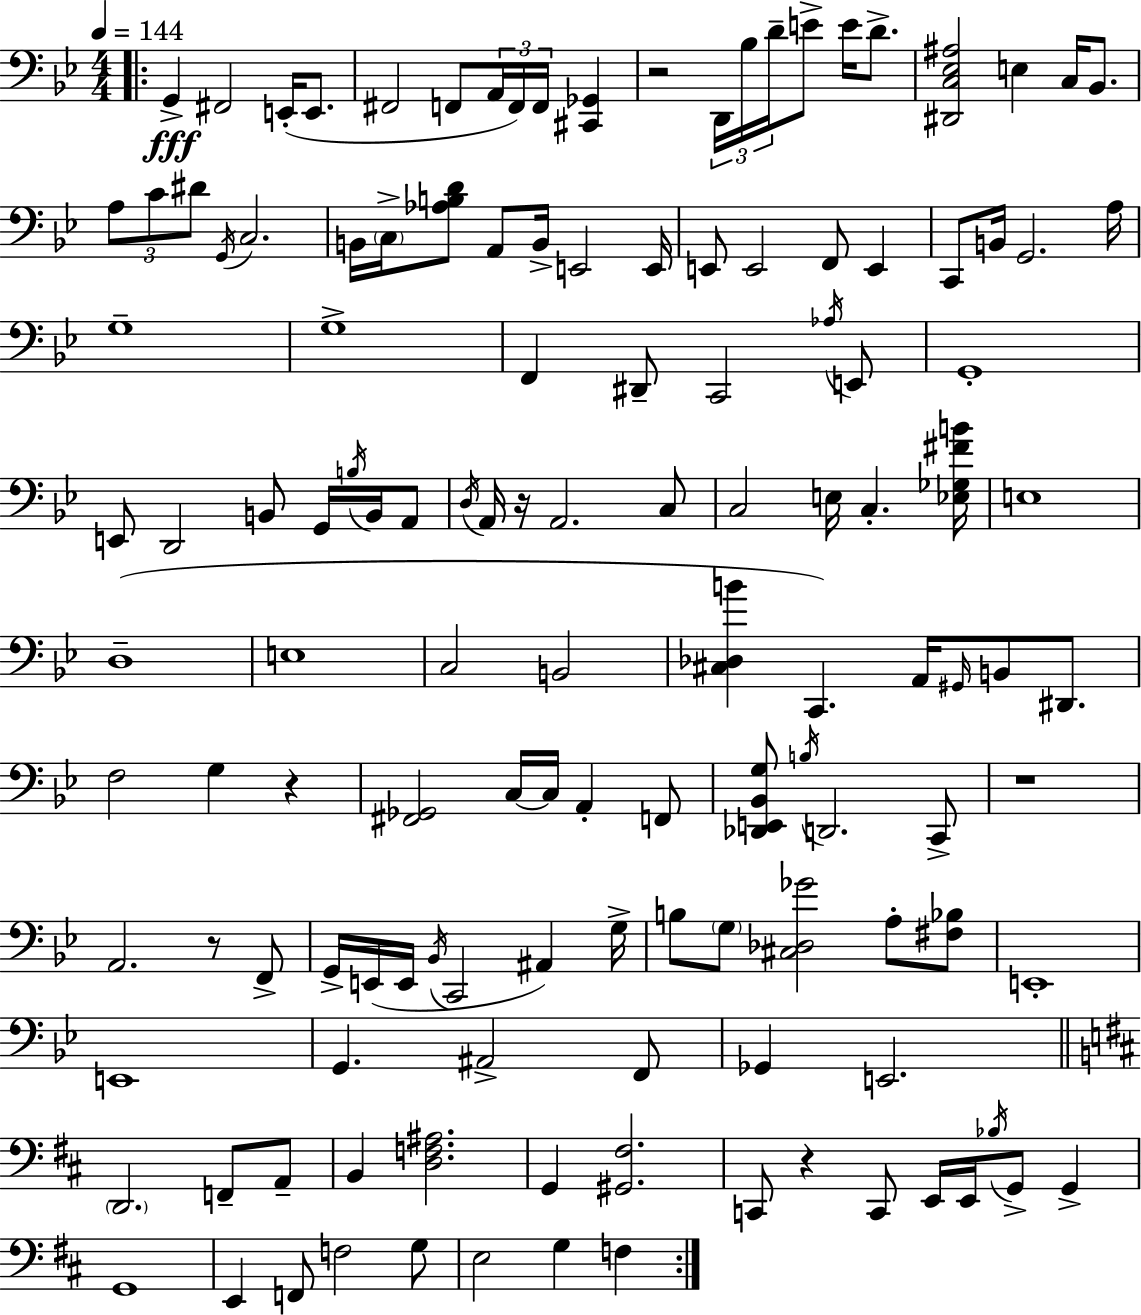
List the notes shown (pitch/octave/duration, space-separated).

G2/q F#2/h E2/s E2/e. F#2/h F2/e 3(A2/s F2/s F2/s) [C#2,Gb2]/q R/h 3(D2/s Bb3/s D4/s) E4/e E4/s D4/e. [D#2,C3,Eb3,A#3]/h E3/q C3/s Bb2/e. 3(A3/e C4/e D#4/e) {G2/s} C3/h. B2/s C3/s [Ab3,B3,D4]/e A2/e B2/s E2/h E2/s E2/e E2/h F2/e E2/q C2/e B2/s G2/h. A3/s G3/w G3/w F2/q D#2/e C2/h {Ab3/s} E2/e G2/w E2/e D2/h B2/e G2/s {B3/s} B2/s A2/e {D3/s} A2/s R/s A2/h. C3/e C3/h E3/s C3/q. [Eb3,Gb3,F#4,B4]/s E3/w D3/w E3/w C3/h B2/h [C#3,Db3,B4]/q C2/q. A2/s {G#2/s} B2/e D#2/e. F3/h G3/q R/q [F#2,Gb2]/h C3/s C3/s A2/q F2/e [Db2,E2,Bb2,G3]/e {B3/s} D2/h. C2/e R/w A2/h. R/e F2/e G2/s E2/s E2/s {Bb2/s} C2/h A#2/q G3/s B3/e G3/e [C#3,Db3,Gb4]/h A3/e [F#3,Bb3]/e E2/w E2/w G2/q. A#2/h F2/e Gb2/q E2/h. D2/h. F2/e A2/e B2/q [D3,F3,A#3]/h. G2/q [G#2,F#3]/h. C2/e R/q C2/e E2/s E2/s {Bb3/s} G2/e G2/q G2/w E2/q F2/e F3/h G3/e E3/h G3/q F3/q